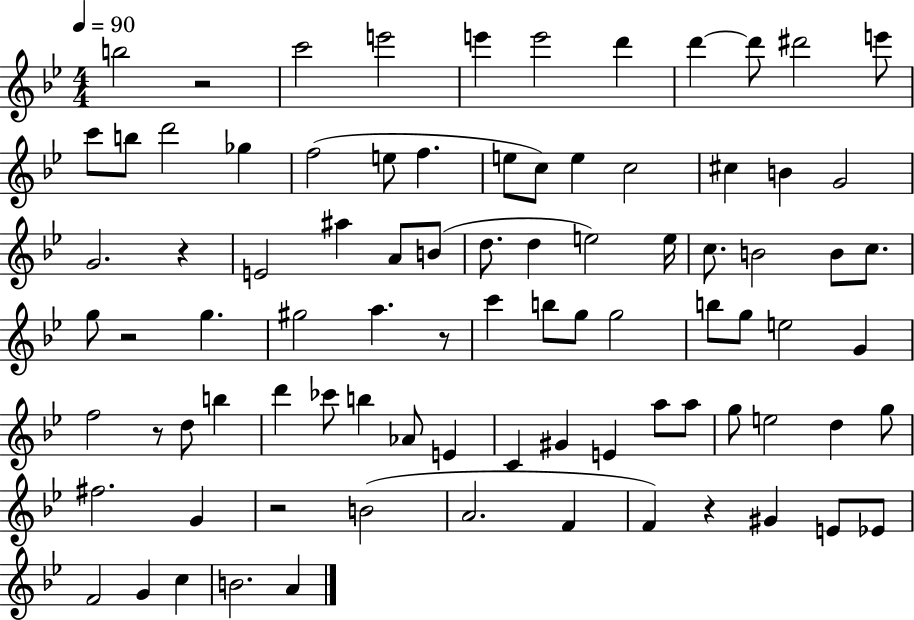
{
  \clef treble
  \numericTimeSignature
  \time 4/4
  \key bes \major
  \tempo 4 = 90
  b''2 r2 | c'''2 e'''2 | e'''4 e'''2 d'''4 | d'''4~ d'''8 dis'''2 e'''8 | \break c'''8 b''8 d'''2 ges''4 | f''2( e''8 f''4. | e''8 c''8) e''4 c''2 | cis''4 b'4 g'2 | \break g'2. r4 | e'2 ais''4 a'8 b'8( | d''8. d''4 e''2) e''16 | c''8. b'2 b'8 c''8. | \break g''8 r2 g''4. | gis''2 a''4. r8 | c'''4 b''8 g''8 g''2 | b''8 g''8 e''2 g'4 | \break f''2 r8 d''8 b''4 | d'''4 ces'''8 b''4 aes'8 e'4 | c'4 gis'4 e'4 a''8 a''8 | g''8 e''2 d''4 g''8 | \break fis''2. g'4 | r2 b'2( | a'2. f'4 | f'4) r4 gis'4 e'8 ees'8 | \break f'2 g'4 c''4 | b'2. a'4 | \bar "|."
}